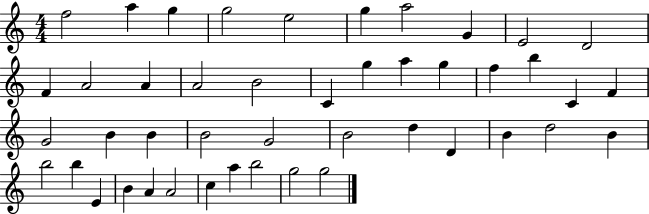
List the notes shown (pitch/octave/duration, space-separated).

F5/h A5/q G5/q G5/h E5/h G5/q A5/h G4/q E4/h D4/h F4/q A4/h A4/q A4/h B4/h C4/q G5/q A5/q G5/q F5/q B5/q C4/q F4/q G4/h B4/q B4/q B4/h G4/h B4/h D5/q D4/q B4/q D5/h B4/q B5/h B5/q E4/q B4/q A4/q A4/h C5/q A5/q B5/h G5/h G5/h